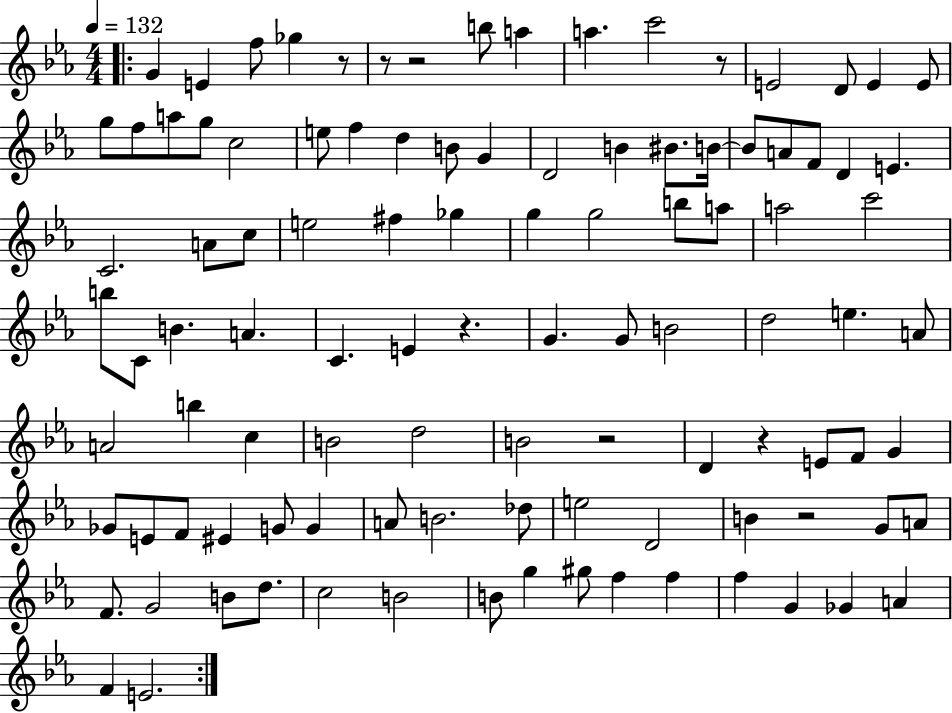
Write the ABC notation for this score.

X:1
T:
M:4/4
L:1/8
Q:1/4=132
K:Eb
|: G2 =E2 f _g2 z | z z4 =b =a2 | =a3 c'4 z | =E4 D =E2 =E |
g f =a g c4 | =e f2 d2 =B G2 | D4 =B2 ^B3/2 =B/2- | =B =A F D2 =E3 |
C6 =A c | =e4 ^f2 _g2 | g2 g4 =b =a | =a4 c'4 |
=b C =B3 =A3 | C3 =E2 z3 | G3 G =B4 | d4 =e3 =A |
=A4 =b2 c2 | =B4 d4 | =B4 z4 | D2 z2 =E F G2 |
_G =E F ^E2 =G =G2 | =A =B6 _d | =e4 D4 | =B2 z4 G =A |
F3/2 G4 =B d3/2 | c4 =B4 | =B g2 ^g f2 f2 | f2 G2 _G2 =A2 |
F2 =E6 :|